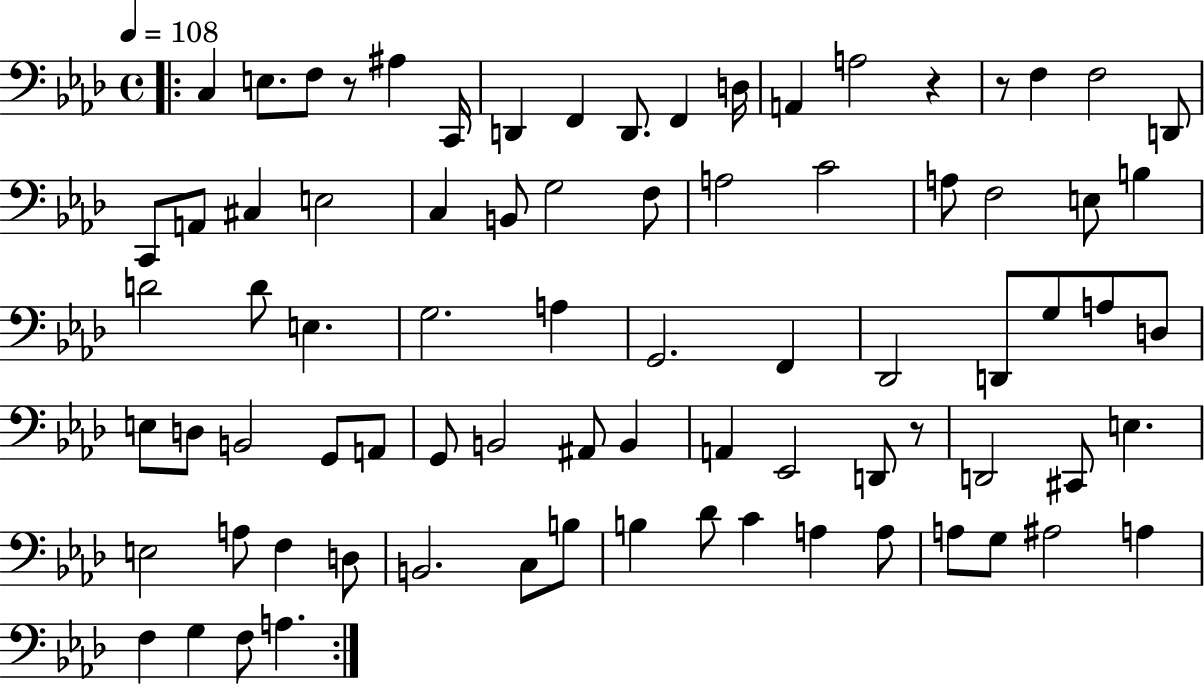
X:1
T:
M:C
L:1/8
Q:1/4=108
K:Ab clef=bass
|: C,2 =E,3/2 F, z ^A,2 C,,/2 | =D,,2 F,,2 =D,,3/2 F,,2 =D,/2 | =A,,2 =A,4 z2 | z F,2 F,4 =D,, |
C,, =A,, ^C,2 =E,4 | C,2 =B,, G,4 F, | =A,4 C4 | =A, F,4 =E, =B,2 |
=D4 =D =E,3 | G,6 =A,2 | G,,6 F,,2 | D,,4 =D,, G, =A, =D, |
=E, =D, =B,,4 G,, =A,, | G,, =B,,4 ^A,, =B,,2 | =A,,2 E,,4 =D,, z | =D,,4 ^C,, =E,3 |
=E,4 =A, F,2 =D, | =B,,6 C, =B, | =B,2 D C2 =A,2 =A, | =A, G, ^A,4 =A,2 |
F,2 G,2 F, =A,3 :|